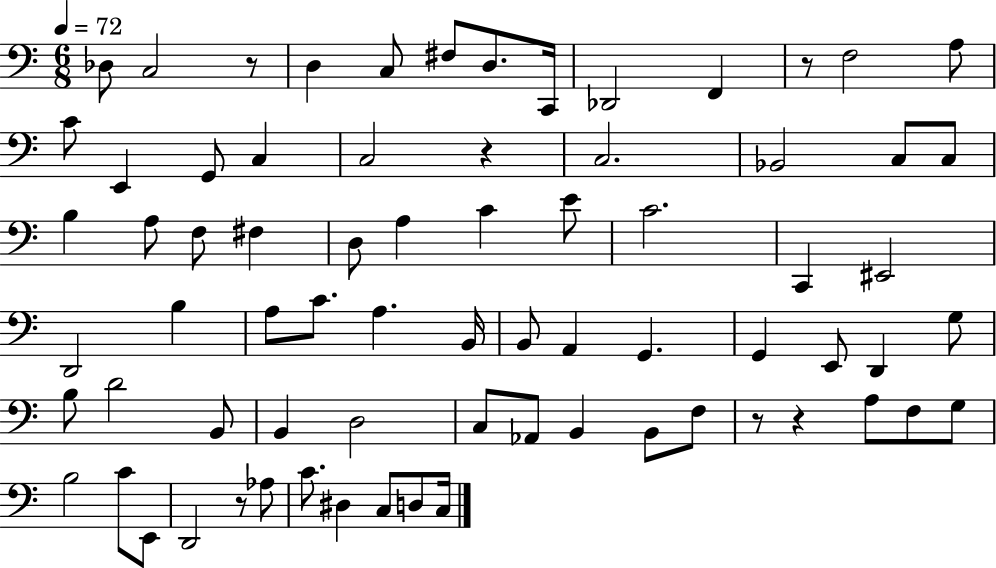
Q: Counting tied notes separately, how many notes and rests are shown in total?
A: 73